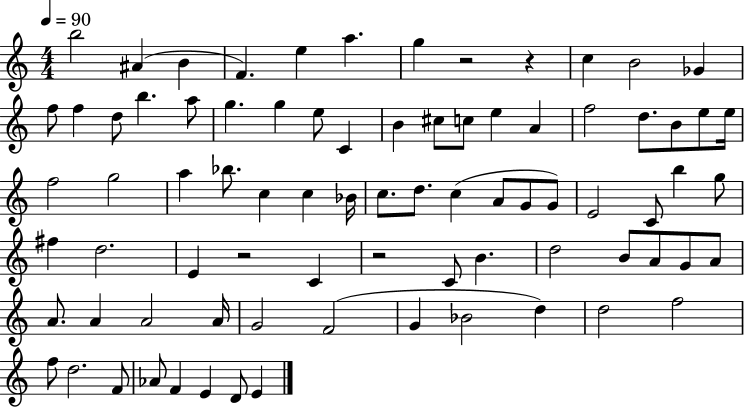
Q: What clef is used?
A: treble